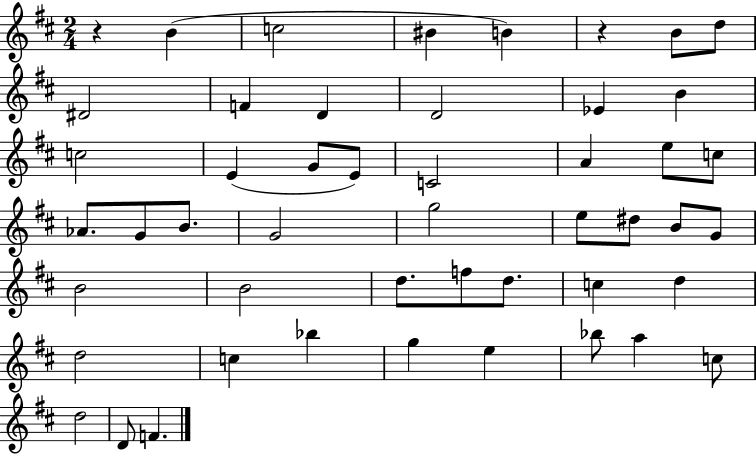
X:1
T:
M:2/4
L:1/8
K:D
z2 (B2 | =c4 | ^B2 =B2) | z2 B d |
^D4 | =F2 D2 | D4 | _E2 B2 |
=c4 | (E2 G E) | =C4 | A2 e =c |
_A3/2 G B3/2 | G4 | g4 | e ^d B G |
B4 | B4 | d3/2 =f d3/2 | =c2 d2 |
d4 | =c2 _b2 | g2 e2 | _b a2 =c |
d4 | D =F3 |]